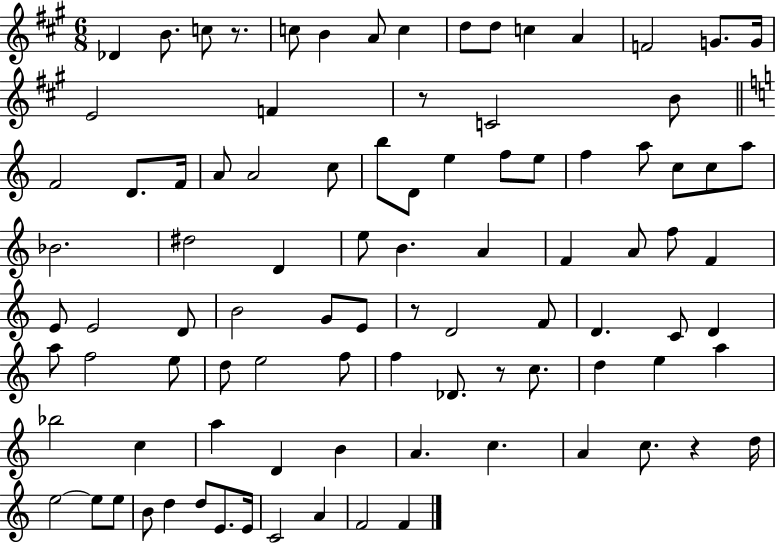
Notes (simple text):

Db4/q B4/e. C5/e R/e. C5/e B4/q A4/e C5/q D5/e D5/e C5/q A4/q F4/h G4/e. G4/s E4/h F4/q R/e C4/h B4/e F4/h D4/e. F4/s A4/e A4/h C5/e B5/e D4/e E5/q F5/e E5/e F5/q A5/e C5/e C5/e A5/e Bb4/h. D#5/h D4/q E5/e B4/q. A4/q F4/q A4/e F5/e F4/q E4/e E4/h D4/e B4/h G4/e E4/e R/e D4/h F4/e D4/q. C4/e D4/q A5/e F5/h E5/e D5/e E5/h F5/e F5/q Db4/e. R/e C5/e. D5/q E5/q A5/q Bb5/h C5/q A5/q D4/q B4/q A4/q. C5/q. A4/q C5/e. R/q D5/s E5/h E5/e E5/e B4/e D5/q D5/e E4/e. E4/s C4/h A4/q F4/h F4/q